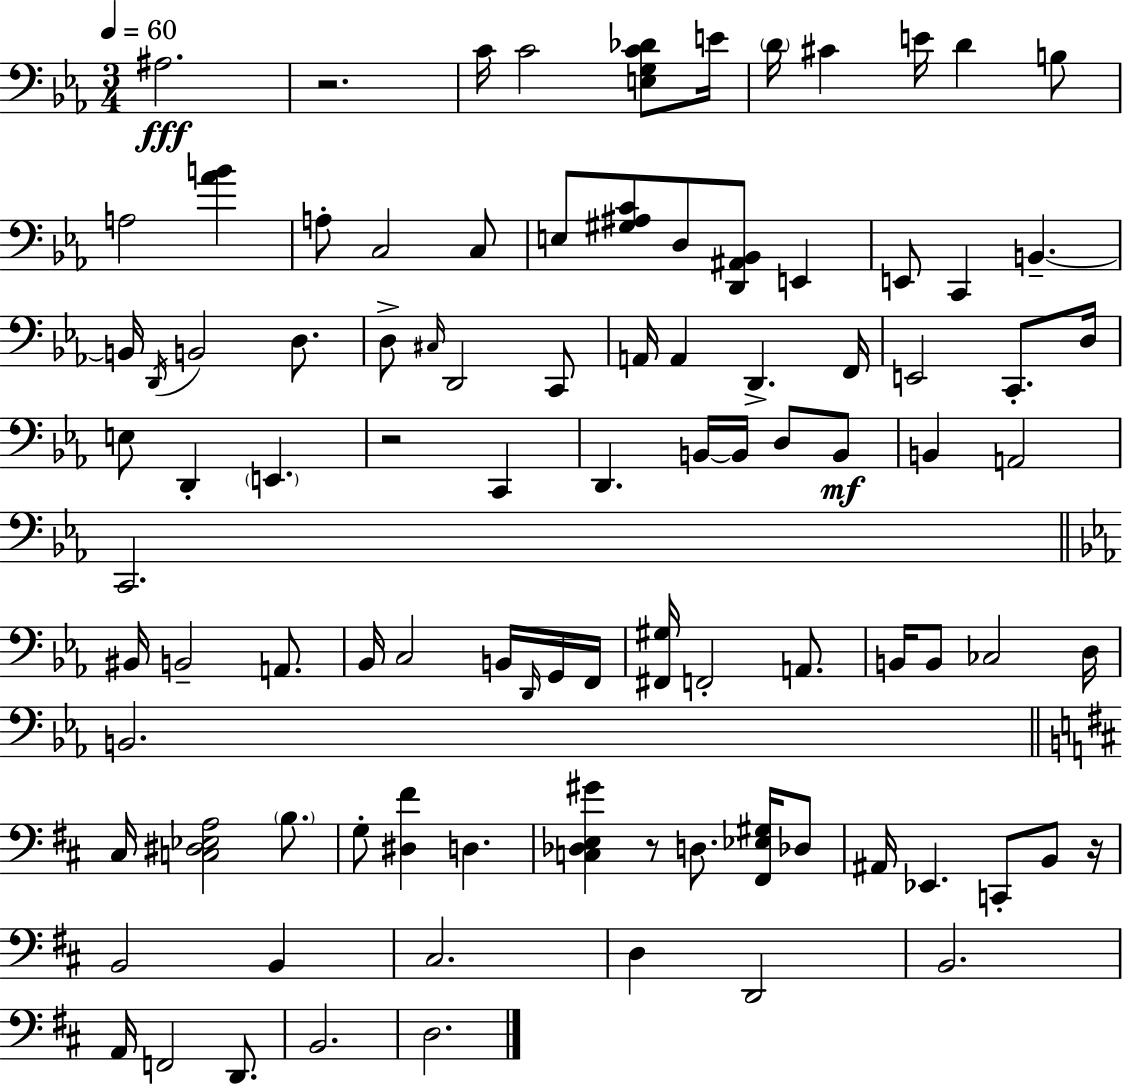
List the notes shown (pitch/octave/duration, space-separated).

A#3/h. R/h. C4/s C4/h [E3,G3,C4,Db4]/e E4/s D4/s C#4/q E4/s D4/q B3/e A3/h [Ab4,B4]/q A3/e C3/h C3/e E3/e [G#3,A#3,C4]/e D3/e [D2,A#2,Bb2]/e E2/q E2/e C2/q B2/q. B2/s {D2/s} B2/h D3/e. D3/e {C#3/s} D2/h C2/e A2/s A2/q D2/q. F2/s E2/h C2/e. D3/s E3/e D2/q E2/q. R/h C2/q D2/q. B2/s B2/s D3/e B2/e B2/q A2/h C2/h. B#2/s B2/h A2/e. Bb2/s C3/h B2/s {D2/s} G2/s F2/s [F#2,G#3]/s F2/h A2/e. B2/s B2/e Cb3/h D3/s B2/h. C#3/s [C3,D#3,Eb3,A3]/h B3/e. G3/e [D#3,F#4]/q D3/q. [C3,Db3,E3,G#4]/q R/e D3/e. [F#2,Eb3,G#3]/s Db3/e A#2/s Eb2/q. C2/e B2/e R/s B2/h B2/q C#3/h. D3/q D2/h B2/h. A2/s F2/h D2/e. B2/h. D3/h.